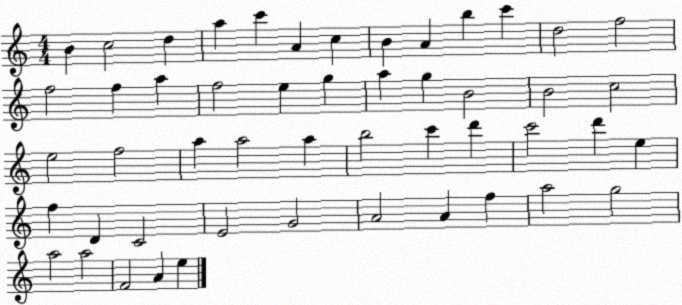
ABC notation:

X:1
T:
M:4/4
L:1/8
K:C
B2 c4 d2 | a2 c'2 A2 c2 | B2 A2 b2 c'2 | d4 f4 |
f4 f2 a2 | f4 e2 g2 | a2 g2 B4 | B4 c4 |
e4 f4 | a2 a4 a2 | b4 c'2 d'2 | c'4 d'2 e2 |
f2 D2 C4 | E4 G4 | A4 A2 f2 | a4 g4 |
a4 a4 | F4 A2 e2 |]